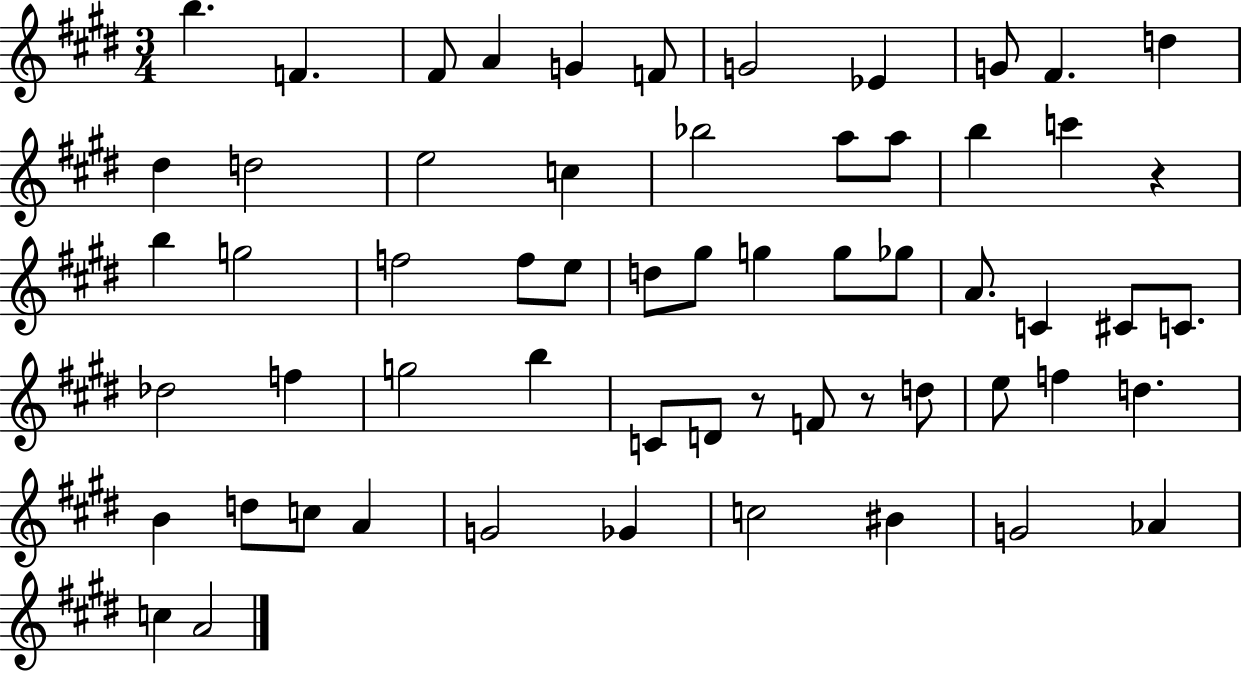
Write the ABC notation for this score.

X:1
T:
M:3/4
L:1/8
K:E
b3 =F3 | F A2 =G2 =F | =G4 _E2 | =G F3 =d2 |
d2 =d4 | e4 =c2 | _b4 a a | b2 =c'2 z2 |
b2 =g4 | =f4 =f e | =d g =g2 =g _g | A3/2 =C2 ^C =C3/2 |
_d4 =f2 | =g4 b2 | =C =D z =F z =d | e =f2 =d3 |
B2 =d =c A2 | =G4 _G2 | =c4 ^B2 | =G4 _A2 |
=c2 A4 |]